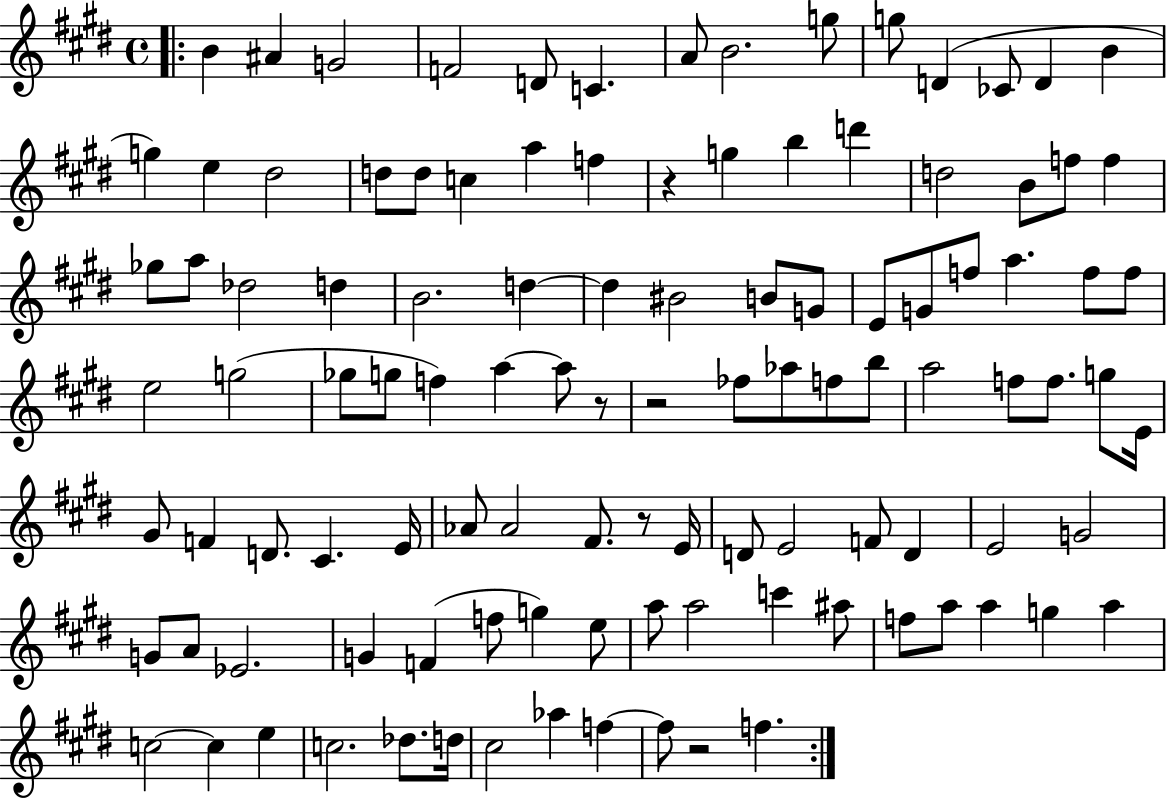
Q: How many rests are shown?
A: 5